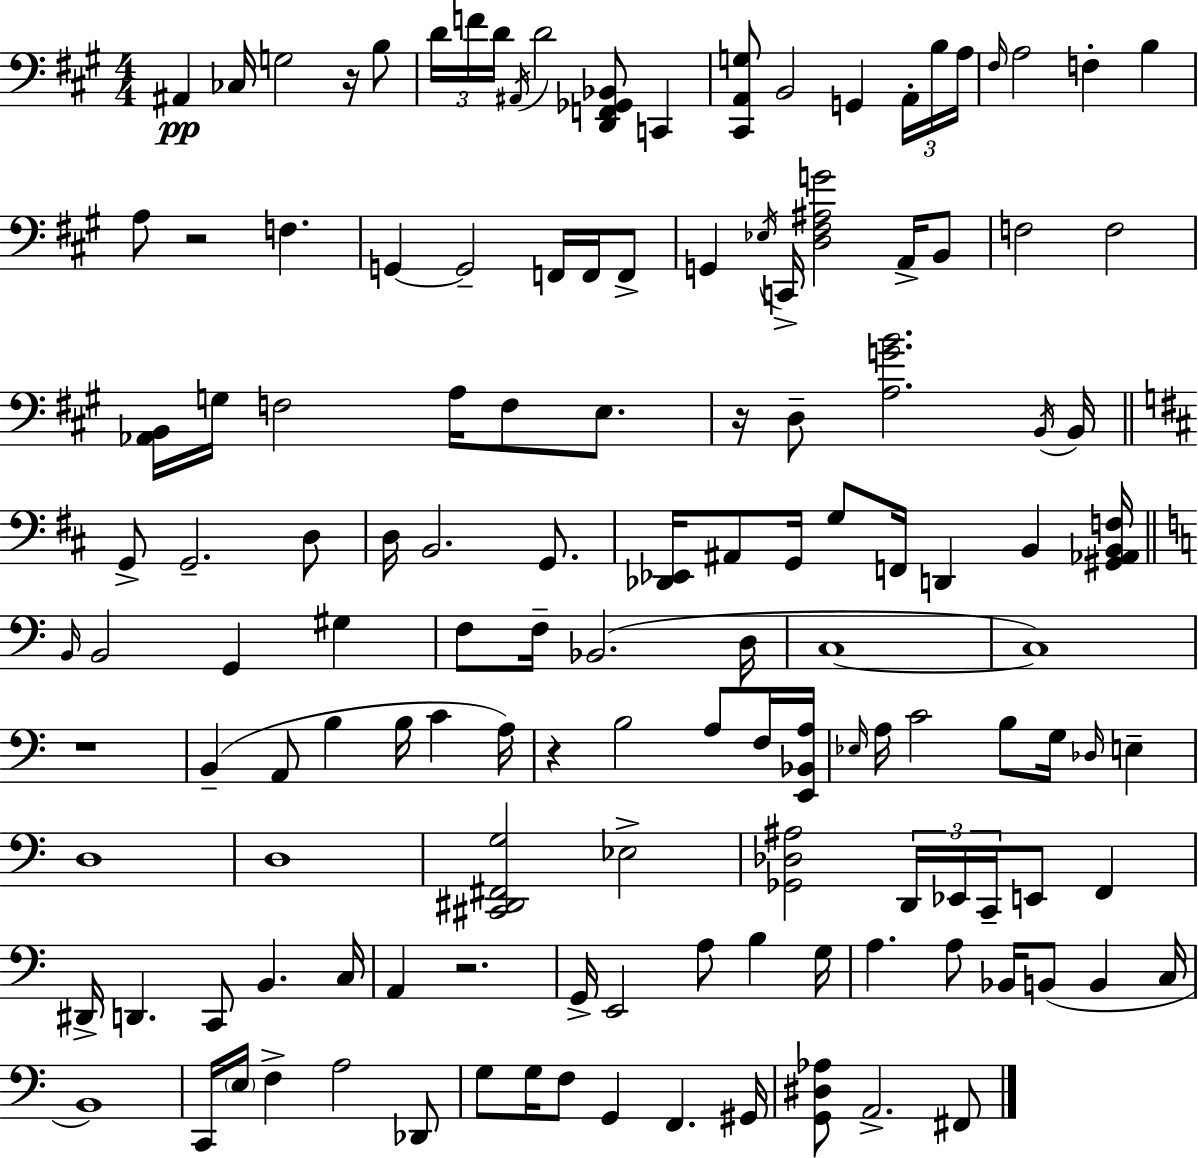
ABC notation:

X:1
T:
M:4/4
L:1/8
K:A clef=bass
!pp!^A,,2 _C,/2 =G,4 z/2 B, | (3D/2 =F/2 D/2 {/^A,,/2} D4 [D,,=F,,_G,,_B,,] =C,,2 | [C,,A,,=G,] B,,4 =G,,2 (3.A,,/2 B,/2 A,/2 | {F,/2} A,4 .=F,2 B,2 |
A, z4 =F,3 | =G,,2- !tenuto!=G,,4 =F,,/2 =F,,/2 !accent!=F,, | =G,,2 {/_E,/2} !accent!=C,,/2 [D,F,^A,=G]4 !accent!=A,,/2 B,, | =F,4 =F,4 |
[_A,,B,,]/2 =G,/2 =F,4 =A,/2 =F, E,3/2 | z/2 !tenuto!D, [A,=GB]6 {/B,,/2} B,,/2 ||
K:Bm clef=bass
!accent!G,, !tenuto!G,,6 D, | D,/2 B,,6 G,,3/2 | [_D,,_E,,]/2 ^A,, G,,/2 G, =F,,/2 =D,,2 B,,2 [^G,,_A,,B,,=F,]/2 ||
K:Am clef=bass
{B,,/2} B,,4 G,,2 ^G,2 | F, !tenuto!F,/2 (_B,,6 D,/2 | C,8- | C,8) |
z8 | (!tenuto!B,,2 A,, B,2 B,/2 C2 A,/2) | z2 B,4 A, F,/2 [E,,_B,,A,]/2 | {_E,/2} A,/2 C4 B, G,/2 {_D,/2} !tenuto!=E,2 |
D,8 | D,8 | [^C,,^D,,^F,,G,]4 !accent!_E,4 | [_G,,_D,^A,]4 (3=D,,/2 _E,,/2 !tenuto!C,,/2 =E,, F,,2 |
!accent!^D,,/2 =D,,3 C,, B,,3 C,/2 | A,,2 z6 | !accent!G,,/2 E,,4 A, B,2 G,/2 | A,3 A, _B,,/2 (=B,, =B,,2 C,/2 |
B,,8) | C,,/2 E,/2 !accent!F,2 A,4 _D,, | G, G,/2 F, G,,2 F,,3 ^G,,/2 | [G,,^D,_A,] !accent!=A,,6 ^F,, |]